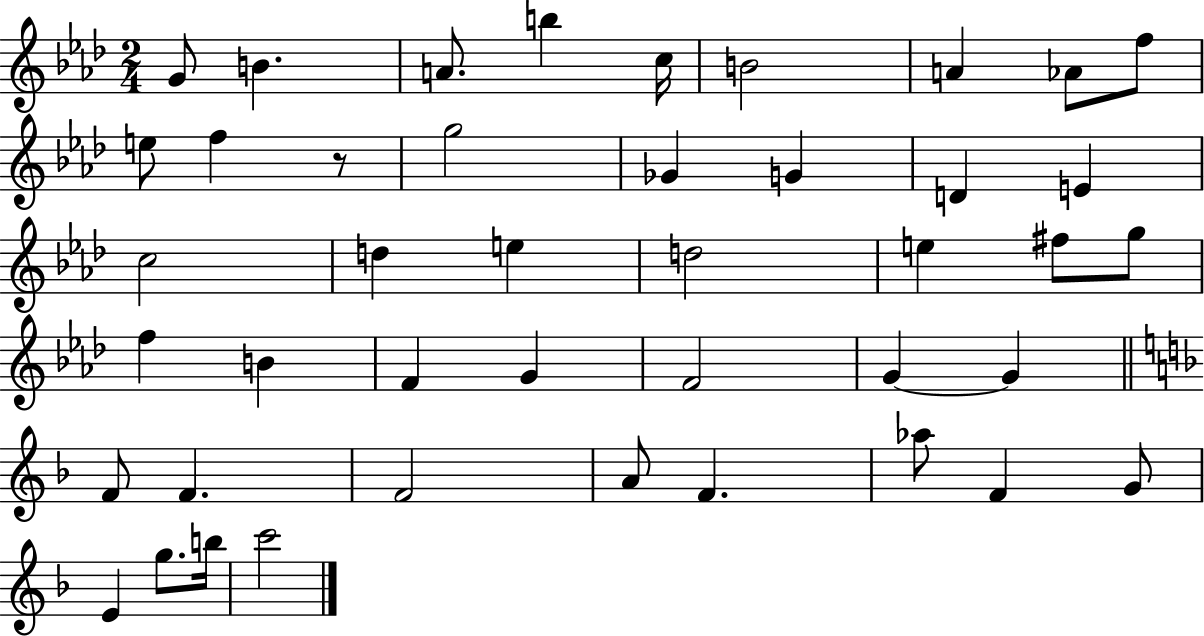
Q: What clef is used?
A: treble